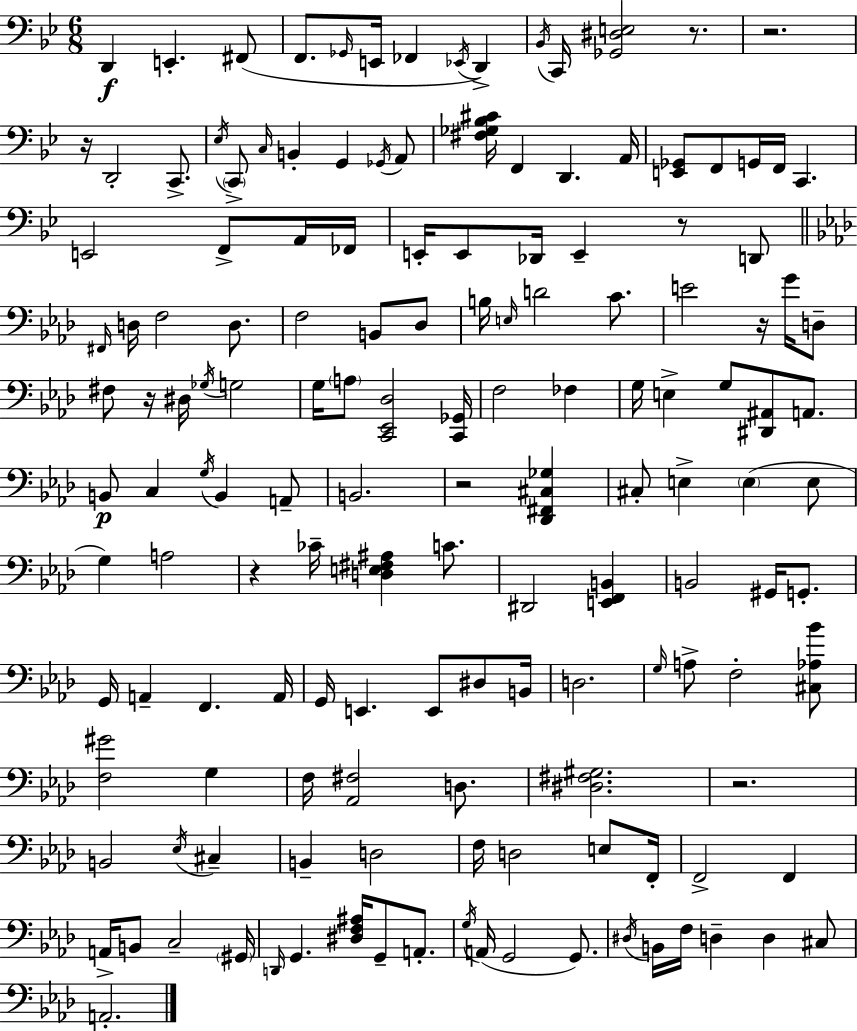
D2/q E2/q. F#2/e F2/e. {Gb2/s} E2/s Fb2/q {Eb2/s} D2/q {Bb2/s} C2/s [Gb2,D#3,E3]/h R/e. R/h. R/s D2/h C2/e. {Eb3/s} C2/e {C3/s} B2/q G2/q {Gb2/s} A2/e [F#3,Gb3,Bb3,C#4]/s F2/q D2/q. A2/s [E2,Gb2]/e F2/e G2/s F2/s C2/q. E2/h F2/e A2/s Fb2/s E2/s E2/e Db2/s E2/q R/e D2/e {F#2/s} D3/s F3/h D3/e. F3/h B2/e Db3/e B3/s {E3/s} D4/h C4/e. E4/h R/s G4/s D3/e F#3/e R/s D#3/s {Gb3/s} G3/h G3/s A3/e [C2,Eb2,Db3]/h [C2,Gb2]/s F3/h Fb3/q G3/s E3/q G3/e [D#2,A#2]/e A2/e. B2/e C3/q {G3/s} B2/q A2/e B2/h. R/h [Db2,F#2,C#3,Gb3]/q C#3/e E3/q E3/q E3/e G3/q A3/h R/q Cb4/s [D3,E3,F#3,A#3]/q C4/e. D#2/h [E2,F2,B2]/q B2/h G#2/s G2/e. G2/s A2/q F2/q. A2/s G2/s E2/q. E2/e D#3/e B2/s D3/h. {G3/s} A3/e F3/h [C#3,Ab3,Bb4]/e [F3,G#4]/h G3/q F3/s [Ab2,F#3]/h D3/e. [D#3,F#3,G#3]/h. R/h. B2/h {Eb3/s} C#3/q B2/q D3/h F3/s D3/h E3/e F2/s F2/h F2/q A2/s B2/e C3/h G#2/s {D2/s} G2/q. [D#3,F3,A#3]/s G2/e A2/e. {G3/s} A2/s G2/h G2/e. {D#3/s} B2/s F3/s D3/q D3/q C#3/e A2/h.